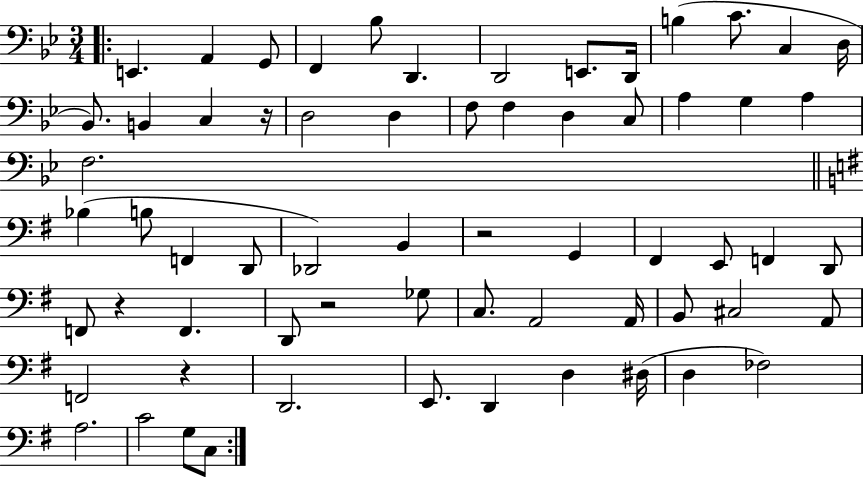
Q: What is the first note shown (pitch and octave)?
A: E2